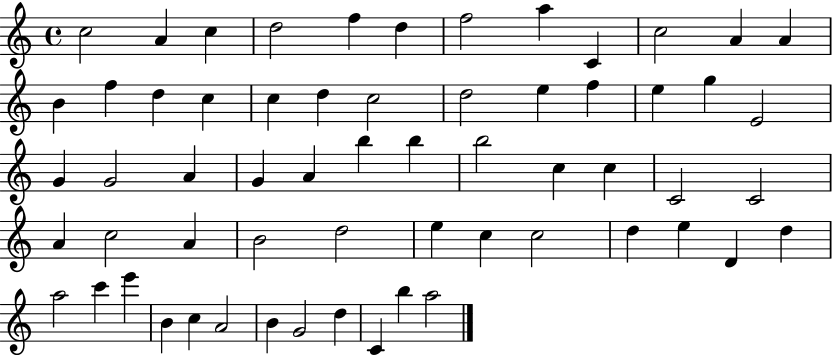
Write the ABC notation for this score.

X:1
T:
M:C
L:1/8
K:C
c4 A2 c2 | d4 f2 d2 | f4 a2 C2 | c4 A2 A2 |
B2 f2 d2 c2 | c2 d2 c4 | d4 e2 f2 | e2 g2 E4 |
G2 G4 A2 | G2 A2 b2 b2 | b4 c2 c2 | C4 C4 |
A2 c4 A2 | B4 d4 | e2 c2 c4 | d2 e2 D2 d2 |
a4 c'2 e'2 | B2 c2 A4 | B2 G4 d2 | C2 b2 a4 |]